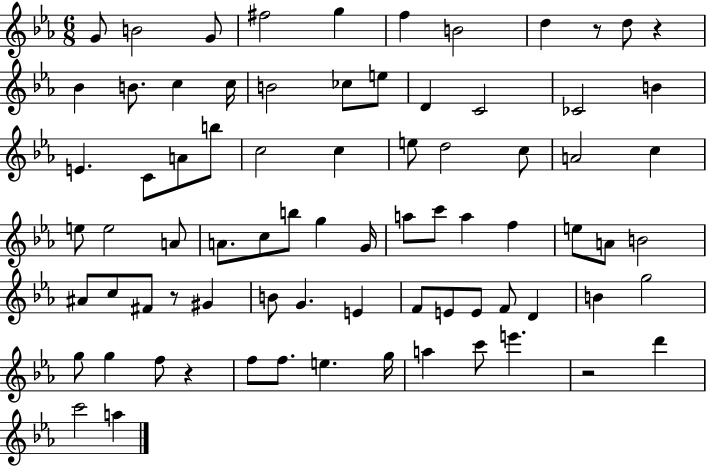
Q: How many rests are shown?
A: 5